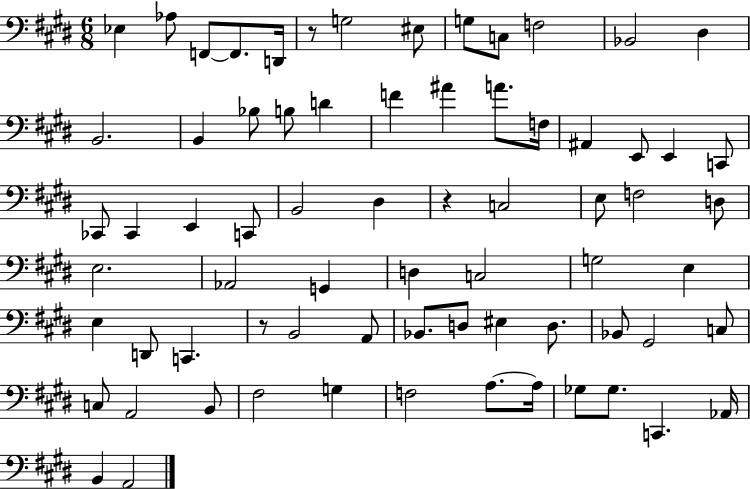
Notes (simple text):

Eb3/q Ab3/e F2/e F2/e. D2/s R/e G3/h E#3/e G3/e C3/e F3/h Bb2/h D#3/q B2/h. B2/q Bb3/e B3/e D4/q F4/q A#4/q A4/e. F3/s A#2/q E2/e E2/q C2/e Cb2/e Cb2/q E2/q C2/e B2/h D#3/q R/q C3/h E3/e F3/h D3/e E3/h. Ab2/h G2/q D3/q C3/h G3/h E3/q E3/q D2/e C2/q. R/e B2/h A2/e Bb2/e. D3/e E#3/q D3/e. Bb2/e G#2/h C3/e C3/e A2/h B2/e F#3/h G3/q F3/h A3/e. A3/s Gb3/e Gb3/e. C2/q. Ab2/s B2/q A2/h